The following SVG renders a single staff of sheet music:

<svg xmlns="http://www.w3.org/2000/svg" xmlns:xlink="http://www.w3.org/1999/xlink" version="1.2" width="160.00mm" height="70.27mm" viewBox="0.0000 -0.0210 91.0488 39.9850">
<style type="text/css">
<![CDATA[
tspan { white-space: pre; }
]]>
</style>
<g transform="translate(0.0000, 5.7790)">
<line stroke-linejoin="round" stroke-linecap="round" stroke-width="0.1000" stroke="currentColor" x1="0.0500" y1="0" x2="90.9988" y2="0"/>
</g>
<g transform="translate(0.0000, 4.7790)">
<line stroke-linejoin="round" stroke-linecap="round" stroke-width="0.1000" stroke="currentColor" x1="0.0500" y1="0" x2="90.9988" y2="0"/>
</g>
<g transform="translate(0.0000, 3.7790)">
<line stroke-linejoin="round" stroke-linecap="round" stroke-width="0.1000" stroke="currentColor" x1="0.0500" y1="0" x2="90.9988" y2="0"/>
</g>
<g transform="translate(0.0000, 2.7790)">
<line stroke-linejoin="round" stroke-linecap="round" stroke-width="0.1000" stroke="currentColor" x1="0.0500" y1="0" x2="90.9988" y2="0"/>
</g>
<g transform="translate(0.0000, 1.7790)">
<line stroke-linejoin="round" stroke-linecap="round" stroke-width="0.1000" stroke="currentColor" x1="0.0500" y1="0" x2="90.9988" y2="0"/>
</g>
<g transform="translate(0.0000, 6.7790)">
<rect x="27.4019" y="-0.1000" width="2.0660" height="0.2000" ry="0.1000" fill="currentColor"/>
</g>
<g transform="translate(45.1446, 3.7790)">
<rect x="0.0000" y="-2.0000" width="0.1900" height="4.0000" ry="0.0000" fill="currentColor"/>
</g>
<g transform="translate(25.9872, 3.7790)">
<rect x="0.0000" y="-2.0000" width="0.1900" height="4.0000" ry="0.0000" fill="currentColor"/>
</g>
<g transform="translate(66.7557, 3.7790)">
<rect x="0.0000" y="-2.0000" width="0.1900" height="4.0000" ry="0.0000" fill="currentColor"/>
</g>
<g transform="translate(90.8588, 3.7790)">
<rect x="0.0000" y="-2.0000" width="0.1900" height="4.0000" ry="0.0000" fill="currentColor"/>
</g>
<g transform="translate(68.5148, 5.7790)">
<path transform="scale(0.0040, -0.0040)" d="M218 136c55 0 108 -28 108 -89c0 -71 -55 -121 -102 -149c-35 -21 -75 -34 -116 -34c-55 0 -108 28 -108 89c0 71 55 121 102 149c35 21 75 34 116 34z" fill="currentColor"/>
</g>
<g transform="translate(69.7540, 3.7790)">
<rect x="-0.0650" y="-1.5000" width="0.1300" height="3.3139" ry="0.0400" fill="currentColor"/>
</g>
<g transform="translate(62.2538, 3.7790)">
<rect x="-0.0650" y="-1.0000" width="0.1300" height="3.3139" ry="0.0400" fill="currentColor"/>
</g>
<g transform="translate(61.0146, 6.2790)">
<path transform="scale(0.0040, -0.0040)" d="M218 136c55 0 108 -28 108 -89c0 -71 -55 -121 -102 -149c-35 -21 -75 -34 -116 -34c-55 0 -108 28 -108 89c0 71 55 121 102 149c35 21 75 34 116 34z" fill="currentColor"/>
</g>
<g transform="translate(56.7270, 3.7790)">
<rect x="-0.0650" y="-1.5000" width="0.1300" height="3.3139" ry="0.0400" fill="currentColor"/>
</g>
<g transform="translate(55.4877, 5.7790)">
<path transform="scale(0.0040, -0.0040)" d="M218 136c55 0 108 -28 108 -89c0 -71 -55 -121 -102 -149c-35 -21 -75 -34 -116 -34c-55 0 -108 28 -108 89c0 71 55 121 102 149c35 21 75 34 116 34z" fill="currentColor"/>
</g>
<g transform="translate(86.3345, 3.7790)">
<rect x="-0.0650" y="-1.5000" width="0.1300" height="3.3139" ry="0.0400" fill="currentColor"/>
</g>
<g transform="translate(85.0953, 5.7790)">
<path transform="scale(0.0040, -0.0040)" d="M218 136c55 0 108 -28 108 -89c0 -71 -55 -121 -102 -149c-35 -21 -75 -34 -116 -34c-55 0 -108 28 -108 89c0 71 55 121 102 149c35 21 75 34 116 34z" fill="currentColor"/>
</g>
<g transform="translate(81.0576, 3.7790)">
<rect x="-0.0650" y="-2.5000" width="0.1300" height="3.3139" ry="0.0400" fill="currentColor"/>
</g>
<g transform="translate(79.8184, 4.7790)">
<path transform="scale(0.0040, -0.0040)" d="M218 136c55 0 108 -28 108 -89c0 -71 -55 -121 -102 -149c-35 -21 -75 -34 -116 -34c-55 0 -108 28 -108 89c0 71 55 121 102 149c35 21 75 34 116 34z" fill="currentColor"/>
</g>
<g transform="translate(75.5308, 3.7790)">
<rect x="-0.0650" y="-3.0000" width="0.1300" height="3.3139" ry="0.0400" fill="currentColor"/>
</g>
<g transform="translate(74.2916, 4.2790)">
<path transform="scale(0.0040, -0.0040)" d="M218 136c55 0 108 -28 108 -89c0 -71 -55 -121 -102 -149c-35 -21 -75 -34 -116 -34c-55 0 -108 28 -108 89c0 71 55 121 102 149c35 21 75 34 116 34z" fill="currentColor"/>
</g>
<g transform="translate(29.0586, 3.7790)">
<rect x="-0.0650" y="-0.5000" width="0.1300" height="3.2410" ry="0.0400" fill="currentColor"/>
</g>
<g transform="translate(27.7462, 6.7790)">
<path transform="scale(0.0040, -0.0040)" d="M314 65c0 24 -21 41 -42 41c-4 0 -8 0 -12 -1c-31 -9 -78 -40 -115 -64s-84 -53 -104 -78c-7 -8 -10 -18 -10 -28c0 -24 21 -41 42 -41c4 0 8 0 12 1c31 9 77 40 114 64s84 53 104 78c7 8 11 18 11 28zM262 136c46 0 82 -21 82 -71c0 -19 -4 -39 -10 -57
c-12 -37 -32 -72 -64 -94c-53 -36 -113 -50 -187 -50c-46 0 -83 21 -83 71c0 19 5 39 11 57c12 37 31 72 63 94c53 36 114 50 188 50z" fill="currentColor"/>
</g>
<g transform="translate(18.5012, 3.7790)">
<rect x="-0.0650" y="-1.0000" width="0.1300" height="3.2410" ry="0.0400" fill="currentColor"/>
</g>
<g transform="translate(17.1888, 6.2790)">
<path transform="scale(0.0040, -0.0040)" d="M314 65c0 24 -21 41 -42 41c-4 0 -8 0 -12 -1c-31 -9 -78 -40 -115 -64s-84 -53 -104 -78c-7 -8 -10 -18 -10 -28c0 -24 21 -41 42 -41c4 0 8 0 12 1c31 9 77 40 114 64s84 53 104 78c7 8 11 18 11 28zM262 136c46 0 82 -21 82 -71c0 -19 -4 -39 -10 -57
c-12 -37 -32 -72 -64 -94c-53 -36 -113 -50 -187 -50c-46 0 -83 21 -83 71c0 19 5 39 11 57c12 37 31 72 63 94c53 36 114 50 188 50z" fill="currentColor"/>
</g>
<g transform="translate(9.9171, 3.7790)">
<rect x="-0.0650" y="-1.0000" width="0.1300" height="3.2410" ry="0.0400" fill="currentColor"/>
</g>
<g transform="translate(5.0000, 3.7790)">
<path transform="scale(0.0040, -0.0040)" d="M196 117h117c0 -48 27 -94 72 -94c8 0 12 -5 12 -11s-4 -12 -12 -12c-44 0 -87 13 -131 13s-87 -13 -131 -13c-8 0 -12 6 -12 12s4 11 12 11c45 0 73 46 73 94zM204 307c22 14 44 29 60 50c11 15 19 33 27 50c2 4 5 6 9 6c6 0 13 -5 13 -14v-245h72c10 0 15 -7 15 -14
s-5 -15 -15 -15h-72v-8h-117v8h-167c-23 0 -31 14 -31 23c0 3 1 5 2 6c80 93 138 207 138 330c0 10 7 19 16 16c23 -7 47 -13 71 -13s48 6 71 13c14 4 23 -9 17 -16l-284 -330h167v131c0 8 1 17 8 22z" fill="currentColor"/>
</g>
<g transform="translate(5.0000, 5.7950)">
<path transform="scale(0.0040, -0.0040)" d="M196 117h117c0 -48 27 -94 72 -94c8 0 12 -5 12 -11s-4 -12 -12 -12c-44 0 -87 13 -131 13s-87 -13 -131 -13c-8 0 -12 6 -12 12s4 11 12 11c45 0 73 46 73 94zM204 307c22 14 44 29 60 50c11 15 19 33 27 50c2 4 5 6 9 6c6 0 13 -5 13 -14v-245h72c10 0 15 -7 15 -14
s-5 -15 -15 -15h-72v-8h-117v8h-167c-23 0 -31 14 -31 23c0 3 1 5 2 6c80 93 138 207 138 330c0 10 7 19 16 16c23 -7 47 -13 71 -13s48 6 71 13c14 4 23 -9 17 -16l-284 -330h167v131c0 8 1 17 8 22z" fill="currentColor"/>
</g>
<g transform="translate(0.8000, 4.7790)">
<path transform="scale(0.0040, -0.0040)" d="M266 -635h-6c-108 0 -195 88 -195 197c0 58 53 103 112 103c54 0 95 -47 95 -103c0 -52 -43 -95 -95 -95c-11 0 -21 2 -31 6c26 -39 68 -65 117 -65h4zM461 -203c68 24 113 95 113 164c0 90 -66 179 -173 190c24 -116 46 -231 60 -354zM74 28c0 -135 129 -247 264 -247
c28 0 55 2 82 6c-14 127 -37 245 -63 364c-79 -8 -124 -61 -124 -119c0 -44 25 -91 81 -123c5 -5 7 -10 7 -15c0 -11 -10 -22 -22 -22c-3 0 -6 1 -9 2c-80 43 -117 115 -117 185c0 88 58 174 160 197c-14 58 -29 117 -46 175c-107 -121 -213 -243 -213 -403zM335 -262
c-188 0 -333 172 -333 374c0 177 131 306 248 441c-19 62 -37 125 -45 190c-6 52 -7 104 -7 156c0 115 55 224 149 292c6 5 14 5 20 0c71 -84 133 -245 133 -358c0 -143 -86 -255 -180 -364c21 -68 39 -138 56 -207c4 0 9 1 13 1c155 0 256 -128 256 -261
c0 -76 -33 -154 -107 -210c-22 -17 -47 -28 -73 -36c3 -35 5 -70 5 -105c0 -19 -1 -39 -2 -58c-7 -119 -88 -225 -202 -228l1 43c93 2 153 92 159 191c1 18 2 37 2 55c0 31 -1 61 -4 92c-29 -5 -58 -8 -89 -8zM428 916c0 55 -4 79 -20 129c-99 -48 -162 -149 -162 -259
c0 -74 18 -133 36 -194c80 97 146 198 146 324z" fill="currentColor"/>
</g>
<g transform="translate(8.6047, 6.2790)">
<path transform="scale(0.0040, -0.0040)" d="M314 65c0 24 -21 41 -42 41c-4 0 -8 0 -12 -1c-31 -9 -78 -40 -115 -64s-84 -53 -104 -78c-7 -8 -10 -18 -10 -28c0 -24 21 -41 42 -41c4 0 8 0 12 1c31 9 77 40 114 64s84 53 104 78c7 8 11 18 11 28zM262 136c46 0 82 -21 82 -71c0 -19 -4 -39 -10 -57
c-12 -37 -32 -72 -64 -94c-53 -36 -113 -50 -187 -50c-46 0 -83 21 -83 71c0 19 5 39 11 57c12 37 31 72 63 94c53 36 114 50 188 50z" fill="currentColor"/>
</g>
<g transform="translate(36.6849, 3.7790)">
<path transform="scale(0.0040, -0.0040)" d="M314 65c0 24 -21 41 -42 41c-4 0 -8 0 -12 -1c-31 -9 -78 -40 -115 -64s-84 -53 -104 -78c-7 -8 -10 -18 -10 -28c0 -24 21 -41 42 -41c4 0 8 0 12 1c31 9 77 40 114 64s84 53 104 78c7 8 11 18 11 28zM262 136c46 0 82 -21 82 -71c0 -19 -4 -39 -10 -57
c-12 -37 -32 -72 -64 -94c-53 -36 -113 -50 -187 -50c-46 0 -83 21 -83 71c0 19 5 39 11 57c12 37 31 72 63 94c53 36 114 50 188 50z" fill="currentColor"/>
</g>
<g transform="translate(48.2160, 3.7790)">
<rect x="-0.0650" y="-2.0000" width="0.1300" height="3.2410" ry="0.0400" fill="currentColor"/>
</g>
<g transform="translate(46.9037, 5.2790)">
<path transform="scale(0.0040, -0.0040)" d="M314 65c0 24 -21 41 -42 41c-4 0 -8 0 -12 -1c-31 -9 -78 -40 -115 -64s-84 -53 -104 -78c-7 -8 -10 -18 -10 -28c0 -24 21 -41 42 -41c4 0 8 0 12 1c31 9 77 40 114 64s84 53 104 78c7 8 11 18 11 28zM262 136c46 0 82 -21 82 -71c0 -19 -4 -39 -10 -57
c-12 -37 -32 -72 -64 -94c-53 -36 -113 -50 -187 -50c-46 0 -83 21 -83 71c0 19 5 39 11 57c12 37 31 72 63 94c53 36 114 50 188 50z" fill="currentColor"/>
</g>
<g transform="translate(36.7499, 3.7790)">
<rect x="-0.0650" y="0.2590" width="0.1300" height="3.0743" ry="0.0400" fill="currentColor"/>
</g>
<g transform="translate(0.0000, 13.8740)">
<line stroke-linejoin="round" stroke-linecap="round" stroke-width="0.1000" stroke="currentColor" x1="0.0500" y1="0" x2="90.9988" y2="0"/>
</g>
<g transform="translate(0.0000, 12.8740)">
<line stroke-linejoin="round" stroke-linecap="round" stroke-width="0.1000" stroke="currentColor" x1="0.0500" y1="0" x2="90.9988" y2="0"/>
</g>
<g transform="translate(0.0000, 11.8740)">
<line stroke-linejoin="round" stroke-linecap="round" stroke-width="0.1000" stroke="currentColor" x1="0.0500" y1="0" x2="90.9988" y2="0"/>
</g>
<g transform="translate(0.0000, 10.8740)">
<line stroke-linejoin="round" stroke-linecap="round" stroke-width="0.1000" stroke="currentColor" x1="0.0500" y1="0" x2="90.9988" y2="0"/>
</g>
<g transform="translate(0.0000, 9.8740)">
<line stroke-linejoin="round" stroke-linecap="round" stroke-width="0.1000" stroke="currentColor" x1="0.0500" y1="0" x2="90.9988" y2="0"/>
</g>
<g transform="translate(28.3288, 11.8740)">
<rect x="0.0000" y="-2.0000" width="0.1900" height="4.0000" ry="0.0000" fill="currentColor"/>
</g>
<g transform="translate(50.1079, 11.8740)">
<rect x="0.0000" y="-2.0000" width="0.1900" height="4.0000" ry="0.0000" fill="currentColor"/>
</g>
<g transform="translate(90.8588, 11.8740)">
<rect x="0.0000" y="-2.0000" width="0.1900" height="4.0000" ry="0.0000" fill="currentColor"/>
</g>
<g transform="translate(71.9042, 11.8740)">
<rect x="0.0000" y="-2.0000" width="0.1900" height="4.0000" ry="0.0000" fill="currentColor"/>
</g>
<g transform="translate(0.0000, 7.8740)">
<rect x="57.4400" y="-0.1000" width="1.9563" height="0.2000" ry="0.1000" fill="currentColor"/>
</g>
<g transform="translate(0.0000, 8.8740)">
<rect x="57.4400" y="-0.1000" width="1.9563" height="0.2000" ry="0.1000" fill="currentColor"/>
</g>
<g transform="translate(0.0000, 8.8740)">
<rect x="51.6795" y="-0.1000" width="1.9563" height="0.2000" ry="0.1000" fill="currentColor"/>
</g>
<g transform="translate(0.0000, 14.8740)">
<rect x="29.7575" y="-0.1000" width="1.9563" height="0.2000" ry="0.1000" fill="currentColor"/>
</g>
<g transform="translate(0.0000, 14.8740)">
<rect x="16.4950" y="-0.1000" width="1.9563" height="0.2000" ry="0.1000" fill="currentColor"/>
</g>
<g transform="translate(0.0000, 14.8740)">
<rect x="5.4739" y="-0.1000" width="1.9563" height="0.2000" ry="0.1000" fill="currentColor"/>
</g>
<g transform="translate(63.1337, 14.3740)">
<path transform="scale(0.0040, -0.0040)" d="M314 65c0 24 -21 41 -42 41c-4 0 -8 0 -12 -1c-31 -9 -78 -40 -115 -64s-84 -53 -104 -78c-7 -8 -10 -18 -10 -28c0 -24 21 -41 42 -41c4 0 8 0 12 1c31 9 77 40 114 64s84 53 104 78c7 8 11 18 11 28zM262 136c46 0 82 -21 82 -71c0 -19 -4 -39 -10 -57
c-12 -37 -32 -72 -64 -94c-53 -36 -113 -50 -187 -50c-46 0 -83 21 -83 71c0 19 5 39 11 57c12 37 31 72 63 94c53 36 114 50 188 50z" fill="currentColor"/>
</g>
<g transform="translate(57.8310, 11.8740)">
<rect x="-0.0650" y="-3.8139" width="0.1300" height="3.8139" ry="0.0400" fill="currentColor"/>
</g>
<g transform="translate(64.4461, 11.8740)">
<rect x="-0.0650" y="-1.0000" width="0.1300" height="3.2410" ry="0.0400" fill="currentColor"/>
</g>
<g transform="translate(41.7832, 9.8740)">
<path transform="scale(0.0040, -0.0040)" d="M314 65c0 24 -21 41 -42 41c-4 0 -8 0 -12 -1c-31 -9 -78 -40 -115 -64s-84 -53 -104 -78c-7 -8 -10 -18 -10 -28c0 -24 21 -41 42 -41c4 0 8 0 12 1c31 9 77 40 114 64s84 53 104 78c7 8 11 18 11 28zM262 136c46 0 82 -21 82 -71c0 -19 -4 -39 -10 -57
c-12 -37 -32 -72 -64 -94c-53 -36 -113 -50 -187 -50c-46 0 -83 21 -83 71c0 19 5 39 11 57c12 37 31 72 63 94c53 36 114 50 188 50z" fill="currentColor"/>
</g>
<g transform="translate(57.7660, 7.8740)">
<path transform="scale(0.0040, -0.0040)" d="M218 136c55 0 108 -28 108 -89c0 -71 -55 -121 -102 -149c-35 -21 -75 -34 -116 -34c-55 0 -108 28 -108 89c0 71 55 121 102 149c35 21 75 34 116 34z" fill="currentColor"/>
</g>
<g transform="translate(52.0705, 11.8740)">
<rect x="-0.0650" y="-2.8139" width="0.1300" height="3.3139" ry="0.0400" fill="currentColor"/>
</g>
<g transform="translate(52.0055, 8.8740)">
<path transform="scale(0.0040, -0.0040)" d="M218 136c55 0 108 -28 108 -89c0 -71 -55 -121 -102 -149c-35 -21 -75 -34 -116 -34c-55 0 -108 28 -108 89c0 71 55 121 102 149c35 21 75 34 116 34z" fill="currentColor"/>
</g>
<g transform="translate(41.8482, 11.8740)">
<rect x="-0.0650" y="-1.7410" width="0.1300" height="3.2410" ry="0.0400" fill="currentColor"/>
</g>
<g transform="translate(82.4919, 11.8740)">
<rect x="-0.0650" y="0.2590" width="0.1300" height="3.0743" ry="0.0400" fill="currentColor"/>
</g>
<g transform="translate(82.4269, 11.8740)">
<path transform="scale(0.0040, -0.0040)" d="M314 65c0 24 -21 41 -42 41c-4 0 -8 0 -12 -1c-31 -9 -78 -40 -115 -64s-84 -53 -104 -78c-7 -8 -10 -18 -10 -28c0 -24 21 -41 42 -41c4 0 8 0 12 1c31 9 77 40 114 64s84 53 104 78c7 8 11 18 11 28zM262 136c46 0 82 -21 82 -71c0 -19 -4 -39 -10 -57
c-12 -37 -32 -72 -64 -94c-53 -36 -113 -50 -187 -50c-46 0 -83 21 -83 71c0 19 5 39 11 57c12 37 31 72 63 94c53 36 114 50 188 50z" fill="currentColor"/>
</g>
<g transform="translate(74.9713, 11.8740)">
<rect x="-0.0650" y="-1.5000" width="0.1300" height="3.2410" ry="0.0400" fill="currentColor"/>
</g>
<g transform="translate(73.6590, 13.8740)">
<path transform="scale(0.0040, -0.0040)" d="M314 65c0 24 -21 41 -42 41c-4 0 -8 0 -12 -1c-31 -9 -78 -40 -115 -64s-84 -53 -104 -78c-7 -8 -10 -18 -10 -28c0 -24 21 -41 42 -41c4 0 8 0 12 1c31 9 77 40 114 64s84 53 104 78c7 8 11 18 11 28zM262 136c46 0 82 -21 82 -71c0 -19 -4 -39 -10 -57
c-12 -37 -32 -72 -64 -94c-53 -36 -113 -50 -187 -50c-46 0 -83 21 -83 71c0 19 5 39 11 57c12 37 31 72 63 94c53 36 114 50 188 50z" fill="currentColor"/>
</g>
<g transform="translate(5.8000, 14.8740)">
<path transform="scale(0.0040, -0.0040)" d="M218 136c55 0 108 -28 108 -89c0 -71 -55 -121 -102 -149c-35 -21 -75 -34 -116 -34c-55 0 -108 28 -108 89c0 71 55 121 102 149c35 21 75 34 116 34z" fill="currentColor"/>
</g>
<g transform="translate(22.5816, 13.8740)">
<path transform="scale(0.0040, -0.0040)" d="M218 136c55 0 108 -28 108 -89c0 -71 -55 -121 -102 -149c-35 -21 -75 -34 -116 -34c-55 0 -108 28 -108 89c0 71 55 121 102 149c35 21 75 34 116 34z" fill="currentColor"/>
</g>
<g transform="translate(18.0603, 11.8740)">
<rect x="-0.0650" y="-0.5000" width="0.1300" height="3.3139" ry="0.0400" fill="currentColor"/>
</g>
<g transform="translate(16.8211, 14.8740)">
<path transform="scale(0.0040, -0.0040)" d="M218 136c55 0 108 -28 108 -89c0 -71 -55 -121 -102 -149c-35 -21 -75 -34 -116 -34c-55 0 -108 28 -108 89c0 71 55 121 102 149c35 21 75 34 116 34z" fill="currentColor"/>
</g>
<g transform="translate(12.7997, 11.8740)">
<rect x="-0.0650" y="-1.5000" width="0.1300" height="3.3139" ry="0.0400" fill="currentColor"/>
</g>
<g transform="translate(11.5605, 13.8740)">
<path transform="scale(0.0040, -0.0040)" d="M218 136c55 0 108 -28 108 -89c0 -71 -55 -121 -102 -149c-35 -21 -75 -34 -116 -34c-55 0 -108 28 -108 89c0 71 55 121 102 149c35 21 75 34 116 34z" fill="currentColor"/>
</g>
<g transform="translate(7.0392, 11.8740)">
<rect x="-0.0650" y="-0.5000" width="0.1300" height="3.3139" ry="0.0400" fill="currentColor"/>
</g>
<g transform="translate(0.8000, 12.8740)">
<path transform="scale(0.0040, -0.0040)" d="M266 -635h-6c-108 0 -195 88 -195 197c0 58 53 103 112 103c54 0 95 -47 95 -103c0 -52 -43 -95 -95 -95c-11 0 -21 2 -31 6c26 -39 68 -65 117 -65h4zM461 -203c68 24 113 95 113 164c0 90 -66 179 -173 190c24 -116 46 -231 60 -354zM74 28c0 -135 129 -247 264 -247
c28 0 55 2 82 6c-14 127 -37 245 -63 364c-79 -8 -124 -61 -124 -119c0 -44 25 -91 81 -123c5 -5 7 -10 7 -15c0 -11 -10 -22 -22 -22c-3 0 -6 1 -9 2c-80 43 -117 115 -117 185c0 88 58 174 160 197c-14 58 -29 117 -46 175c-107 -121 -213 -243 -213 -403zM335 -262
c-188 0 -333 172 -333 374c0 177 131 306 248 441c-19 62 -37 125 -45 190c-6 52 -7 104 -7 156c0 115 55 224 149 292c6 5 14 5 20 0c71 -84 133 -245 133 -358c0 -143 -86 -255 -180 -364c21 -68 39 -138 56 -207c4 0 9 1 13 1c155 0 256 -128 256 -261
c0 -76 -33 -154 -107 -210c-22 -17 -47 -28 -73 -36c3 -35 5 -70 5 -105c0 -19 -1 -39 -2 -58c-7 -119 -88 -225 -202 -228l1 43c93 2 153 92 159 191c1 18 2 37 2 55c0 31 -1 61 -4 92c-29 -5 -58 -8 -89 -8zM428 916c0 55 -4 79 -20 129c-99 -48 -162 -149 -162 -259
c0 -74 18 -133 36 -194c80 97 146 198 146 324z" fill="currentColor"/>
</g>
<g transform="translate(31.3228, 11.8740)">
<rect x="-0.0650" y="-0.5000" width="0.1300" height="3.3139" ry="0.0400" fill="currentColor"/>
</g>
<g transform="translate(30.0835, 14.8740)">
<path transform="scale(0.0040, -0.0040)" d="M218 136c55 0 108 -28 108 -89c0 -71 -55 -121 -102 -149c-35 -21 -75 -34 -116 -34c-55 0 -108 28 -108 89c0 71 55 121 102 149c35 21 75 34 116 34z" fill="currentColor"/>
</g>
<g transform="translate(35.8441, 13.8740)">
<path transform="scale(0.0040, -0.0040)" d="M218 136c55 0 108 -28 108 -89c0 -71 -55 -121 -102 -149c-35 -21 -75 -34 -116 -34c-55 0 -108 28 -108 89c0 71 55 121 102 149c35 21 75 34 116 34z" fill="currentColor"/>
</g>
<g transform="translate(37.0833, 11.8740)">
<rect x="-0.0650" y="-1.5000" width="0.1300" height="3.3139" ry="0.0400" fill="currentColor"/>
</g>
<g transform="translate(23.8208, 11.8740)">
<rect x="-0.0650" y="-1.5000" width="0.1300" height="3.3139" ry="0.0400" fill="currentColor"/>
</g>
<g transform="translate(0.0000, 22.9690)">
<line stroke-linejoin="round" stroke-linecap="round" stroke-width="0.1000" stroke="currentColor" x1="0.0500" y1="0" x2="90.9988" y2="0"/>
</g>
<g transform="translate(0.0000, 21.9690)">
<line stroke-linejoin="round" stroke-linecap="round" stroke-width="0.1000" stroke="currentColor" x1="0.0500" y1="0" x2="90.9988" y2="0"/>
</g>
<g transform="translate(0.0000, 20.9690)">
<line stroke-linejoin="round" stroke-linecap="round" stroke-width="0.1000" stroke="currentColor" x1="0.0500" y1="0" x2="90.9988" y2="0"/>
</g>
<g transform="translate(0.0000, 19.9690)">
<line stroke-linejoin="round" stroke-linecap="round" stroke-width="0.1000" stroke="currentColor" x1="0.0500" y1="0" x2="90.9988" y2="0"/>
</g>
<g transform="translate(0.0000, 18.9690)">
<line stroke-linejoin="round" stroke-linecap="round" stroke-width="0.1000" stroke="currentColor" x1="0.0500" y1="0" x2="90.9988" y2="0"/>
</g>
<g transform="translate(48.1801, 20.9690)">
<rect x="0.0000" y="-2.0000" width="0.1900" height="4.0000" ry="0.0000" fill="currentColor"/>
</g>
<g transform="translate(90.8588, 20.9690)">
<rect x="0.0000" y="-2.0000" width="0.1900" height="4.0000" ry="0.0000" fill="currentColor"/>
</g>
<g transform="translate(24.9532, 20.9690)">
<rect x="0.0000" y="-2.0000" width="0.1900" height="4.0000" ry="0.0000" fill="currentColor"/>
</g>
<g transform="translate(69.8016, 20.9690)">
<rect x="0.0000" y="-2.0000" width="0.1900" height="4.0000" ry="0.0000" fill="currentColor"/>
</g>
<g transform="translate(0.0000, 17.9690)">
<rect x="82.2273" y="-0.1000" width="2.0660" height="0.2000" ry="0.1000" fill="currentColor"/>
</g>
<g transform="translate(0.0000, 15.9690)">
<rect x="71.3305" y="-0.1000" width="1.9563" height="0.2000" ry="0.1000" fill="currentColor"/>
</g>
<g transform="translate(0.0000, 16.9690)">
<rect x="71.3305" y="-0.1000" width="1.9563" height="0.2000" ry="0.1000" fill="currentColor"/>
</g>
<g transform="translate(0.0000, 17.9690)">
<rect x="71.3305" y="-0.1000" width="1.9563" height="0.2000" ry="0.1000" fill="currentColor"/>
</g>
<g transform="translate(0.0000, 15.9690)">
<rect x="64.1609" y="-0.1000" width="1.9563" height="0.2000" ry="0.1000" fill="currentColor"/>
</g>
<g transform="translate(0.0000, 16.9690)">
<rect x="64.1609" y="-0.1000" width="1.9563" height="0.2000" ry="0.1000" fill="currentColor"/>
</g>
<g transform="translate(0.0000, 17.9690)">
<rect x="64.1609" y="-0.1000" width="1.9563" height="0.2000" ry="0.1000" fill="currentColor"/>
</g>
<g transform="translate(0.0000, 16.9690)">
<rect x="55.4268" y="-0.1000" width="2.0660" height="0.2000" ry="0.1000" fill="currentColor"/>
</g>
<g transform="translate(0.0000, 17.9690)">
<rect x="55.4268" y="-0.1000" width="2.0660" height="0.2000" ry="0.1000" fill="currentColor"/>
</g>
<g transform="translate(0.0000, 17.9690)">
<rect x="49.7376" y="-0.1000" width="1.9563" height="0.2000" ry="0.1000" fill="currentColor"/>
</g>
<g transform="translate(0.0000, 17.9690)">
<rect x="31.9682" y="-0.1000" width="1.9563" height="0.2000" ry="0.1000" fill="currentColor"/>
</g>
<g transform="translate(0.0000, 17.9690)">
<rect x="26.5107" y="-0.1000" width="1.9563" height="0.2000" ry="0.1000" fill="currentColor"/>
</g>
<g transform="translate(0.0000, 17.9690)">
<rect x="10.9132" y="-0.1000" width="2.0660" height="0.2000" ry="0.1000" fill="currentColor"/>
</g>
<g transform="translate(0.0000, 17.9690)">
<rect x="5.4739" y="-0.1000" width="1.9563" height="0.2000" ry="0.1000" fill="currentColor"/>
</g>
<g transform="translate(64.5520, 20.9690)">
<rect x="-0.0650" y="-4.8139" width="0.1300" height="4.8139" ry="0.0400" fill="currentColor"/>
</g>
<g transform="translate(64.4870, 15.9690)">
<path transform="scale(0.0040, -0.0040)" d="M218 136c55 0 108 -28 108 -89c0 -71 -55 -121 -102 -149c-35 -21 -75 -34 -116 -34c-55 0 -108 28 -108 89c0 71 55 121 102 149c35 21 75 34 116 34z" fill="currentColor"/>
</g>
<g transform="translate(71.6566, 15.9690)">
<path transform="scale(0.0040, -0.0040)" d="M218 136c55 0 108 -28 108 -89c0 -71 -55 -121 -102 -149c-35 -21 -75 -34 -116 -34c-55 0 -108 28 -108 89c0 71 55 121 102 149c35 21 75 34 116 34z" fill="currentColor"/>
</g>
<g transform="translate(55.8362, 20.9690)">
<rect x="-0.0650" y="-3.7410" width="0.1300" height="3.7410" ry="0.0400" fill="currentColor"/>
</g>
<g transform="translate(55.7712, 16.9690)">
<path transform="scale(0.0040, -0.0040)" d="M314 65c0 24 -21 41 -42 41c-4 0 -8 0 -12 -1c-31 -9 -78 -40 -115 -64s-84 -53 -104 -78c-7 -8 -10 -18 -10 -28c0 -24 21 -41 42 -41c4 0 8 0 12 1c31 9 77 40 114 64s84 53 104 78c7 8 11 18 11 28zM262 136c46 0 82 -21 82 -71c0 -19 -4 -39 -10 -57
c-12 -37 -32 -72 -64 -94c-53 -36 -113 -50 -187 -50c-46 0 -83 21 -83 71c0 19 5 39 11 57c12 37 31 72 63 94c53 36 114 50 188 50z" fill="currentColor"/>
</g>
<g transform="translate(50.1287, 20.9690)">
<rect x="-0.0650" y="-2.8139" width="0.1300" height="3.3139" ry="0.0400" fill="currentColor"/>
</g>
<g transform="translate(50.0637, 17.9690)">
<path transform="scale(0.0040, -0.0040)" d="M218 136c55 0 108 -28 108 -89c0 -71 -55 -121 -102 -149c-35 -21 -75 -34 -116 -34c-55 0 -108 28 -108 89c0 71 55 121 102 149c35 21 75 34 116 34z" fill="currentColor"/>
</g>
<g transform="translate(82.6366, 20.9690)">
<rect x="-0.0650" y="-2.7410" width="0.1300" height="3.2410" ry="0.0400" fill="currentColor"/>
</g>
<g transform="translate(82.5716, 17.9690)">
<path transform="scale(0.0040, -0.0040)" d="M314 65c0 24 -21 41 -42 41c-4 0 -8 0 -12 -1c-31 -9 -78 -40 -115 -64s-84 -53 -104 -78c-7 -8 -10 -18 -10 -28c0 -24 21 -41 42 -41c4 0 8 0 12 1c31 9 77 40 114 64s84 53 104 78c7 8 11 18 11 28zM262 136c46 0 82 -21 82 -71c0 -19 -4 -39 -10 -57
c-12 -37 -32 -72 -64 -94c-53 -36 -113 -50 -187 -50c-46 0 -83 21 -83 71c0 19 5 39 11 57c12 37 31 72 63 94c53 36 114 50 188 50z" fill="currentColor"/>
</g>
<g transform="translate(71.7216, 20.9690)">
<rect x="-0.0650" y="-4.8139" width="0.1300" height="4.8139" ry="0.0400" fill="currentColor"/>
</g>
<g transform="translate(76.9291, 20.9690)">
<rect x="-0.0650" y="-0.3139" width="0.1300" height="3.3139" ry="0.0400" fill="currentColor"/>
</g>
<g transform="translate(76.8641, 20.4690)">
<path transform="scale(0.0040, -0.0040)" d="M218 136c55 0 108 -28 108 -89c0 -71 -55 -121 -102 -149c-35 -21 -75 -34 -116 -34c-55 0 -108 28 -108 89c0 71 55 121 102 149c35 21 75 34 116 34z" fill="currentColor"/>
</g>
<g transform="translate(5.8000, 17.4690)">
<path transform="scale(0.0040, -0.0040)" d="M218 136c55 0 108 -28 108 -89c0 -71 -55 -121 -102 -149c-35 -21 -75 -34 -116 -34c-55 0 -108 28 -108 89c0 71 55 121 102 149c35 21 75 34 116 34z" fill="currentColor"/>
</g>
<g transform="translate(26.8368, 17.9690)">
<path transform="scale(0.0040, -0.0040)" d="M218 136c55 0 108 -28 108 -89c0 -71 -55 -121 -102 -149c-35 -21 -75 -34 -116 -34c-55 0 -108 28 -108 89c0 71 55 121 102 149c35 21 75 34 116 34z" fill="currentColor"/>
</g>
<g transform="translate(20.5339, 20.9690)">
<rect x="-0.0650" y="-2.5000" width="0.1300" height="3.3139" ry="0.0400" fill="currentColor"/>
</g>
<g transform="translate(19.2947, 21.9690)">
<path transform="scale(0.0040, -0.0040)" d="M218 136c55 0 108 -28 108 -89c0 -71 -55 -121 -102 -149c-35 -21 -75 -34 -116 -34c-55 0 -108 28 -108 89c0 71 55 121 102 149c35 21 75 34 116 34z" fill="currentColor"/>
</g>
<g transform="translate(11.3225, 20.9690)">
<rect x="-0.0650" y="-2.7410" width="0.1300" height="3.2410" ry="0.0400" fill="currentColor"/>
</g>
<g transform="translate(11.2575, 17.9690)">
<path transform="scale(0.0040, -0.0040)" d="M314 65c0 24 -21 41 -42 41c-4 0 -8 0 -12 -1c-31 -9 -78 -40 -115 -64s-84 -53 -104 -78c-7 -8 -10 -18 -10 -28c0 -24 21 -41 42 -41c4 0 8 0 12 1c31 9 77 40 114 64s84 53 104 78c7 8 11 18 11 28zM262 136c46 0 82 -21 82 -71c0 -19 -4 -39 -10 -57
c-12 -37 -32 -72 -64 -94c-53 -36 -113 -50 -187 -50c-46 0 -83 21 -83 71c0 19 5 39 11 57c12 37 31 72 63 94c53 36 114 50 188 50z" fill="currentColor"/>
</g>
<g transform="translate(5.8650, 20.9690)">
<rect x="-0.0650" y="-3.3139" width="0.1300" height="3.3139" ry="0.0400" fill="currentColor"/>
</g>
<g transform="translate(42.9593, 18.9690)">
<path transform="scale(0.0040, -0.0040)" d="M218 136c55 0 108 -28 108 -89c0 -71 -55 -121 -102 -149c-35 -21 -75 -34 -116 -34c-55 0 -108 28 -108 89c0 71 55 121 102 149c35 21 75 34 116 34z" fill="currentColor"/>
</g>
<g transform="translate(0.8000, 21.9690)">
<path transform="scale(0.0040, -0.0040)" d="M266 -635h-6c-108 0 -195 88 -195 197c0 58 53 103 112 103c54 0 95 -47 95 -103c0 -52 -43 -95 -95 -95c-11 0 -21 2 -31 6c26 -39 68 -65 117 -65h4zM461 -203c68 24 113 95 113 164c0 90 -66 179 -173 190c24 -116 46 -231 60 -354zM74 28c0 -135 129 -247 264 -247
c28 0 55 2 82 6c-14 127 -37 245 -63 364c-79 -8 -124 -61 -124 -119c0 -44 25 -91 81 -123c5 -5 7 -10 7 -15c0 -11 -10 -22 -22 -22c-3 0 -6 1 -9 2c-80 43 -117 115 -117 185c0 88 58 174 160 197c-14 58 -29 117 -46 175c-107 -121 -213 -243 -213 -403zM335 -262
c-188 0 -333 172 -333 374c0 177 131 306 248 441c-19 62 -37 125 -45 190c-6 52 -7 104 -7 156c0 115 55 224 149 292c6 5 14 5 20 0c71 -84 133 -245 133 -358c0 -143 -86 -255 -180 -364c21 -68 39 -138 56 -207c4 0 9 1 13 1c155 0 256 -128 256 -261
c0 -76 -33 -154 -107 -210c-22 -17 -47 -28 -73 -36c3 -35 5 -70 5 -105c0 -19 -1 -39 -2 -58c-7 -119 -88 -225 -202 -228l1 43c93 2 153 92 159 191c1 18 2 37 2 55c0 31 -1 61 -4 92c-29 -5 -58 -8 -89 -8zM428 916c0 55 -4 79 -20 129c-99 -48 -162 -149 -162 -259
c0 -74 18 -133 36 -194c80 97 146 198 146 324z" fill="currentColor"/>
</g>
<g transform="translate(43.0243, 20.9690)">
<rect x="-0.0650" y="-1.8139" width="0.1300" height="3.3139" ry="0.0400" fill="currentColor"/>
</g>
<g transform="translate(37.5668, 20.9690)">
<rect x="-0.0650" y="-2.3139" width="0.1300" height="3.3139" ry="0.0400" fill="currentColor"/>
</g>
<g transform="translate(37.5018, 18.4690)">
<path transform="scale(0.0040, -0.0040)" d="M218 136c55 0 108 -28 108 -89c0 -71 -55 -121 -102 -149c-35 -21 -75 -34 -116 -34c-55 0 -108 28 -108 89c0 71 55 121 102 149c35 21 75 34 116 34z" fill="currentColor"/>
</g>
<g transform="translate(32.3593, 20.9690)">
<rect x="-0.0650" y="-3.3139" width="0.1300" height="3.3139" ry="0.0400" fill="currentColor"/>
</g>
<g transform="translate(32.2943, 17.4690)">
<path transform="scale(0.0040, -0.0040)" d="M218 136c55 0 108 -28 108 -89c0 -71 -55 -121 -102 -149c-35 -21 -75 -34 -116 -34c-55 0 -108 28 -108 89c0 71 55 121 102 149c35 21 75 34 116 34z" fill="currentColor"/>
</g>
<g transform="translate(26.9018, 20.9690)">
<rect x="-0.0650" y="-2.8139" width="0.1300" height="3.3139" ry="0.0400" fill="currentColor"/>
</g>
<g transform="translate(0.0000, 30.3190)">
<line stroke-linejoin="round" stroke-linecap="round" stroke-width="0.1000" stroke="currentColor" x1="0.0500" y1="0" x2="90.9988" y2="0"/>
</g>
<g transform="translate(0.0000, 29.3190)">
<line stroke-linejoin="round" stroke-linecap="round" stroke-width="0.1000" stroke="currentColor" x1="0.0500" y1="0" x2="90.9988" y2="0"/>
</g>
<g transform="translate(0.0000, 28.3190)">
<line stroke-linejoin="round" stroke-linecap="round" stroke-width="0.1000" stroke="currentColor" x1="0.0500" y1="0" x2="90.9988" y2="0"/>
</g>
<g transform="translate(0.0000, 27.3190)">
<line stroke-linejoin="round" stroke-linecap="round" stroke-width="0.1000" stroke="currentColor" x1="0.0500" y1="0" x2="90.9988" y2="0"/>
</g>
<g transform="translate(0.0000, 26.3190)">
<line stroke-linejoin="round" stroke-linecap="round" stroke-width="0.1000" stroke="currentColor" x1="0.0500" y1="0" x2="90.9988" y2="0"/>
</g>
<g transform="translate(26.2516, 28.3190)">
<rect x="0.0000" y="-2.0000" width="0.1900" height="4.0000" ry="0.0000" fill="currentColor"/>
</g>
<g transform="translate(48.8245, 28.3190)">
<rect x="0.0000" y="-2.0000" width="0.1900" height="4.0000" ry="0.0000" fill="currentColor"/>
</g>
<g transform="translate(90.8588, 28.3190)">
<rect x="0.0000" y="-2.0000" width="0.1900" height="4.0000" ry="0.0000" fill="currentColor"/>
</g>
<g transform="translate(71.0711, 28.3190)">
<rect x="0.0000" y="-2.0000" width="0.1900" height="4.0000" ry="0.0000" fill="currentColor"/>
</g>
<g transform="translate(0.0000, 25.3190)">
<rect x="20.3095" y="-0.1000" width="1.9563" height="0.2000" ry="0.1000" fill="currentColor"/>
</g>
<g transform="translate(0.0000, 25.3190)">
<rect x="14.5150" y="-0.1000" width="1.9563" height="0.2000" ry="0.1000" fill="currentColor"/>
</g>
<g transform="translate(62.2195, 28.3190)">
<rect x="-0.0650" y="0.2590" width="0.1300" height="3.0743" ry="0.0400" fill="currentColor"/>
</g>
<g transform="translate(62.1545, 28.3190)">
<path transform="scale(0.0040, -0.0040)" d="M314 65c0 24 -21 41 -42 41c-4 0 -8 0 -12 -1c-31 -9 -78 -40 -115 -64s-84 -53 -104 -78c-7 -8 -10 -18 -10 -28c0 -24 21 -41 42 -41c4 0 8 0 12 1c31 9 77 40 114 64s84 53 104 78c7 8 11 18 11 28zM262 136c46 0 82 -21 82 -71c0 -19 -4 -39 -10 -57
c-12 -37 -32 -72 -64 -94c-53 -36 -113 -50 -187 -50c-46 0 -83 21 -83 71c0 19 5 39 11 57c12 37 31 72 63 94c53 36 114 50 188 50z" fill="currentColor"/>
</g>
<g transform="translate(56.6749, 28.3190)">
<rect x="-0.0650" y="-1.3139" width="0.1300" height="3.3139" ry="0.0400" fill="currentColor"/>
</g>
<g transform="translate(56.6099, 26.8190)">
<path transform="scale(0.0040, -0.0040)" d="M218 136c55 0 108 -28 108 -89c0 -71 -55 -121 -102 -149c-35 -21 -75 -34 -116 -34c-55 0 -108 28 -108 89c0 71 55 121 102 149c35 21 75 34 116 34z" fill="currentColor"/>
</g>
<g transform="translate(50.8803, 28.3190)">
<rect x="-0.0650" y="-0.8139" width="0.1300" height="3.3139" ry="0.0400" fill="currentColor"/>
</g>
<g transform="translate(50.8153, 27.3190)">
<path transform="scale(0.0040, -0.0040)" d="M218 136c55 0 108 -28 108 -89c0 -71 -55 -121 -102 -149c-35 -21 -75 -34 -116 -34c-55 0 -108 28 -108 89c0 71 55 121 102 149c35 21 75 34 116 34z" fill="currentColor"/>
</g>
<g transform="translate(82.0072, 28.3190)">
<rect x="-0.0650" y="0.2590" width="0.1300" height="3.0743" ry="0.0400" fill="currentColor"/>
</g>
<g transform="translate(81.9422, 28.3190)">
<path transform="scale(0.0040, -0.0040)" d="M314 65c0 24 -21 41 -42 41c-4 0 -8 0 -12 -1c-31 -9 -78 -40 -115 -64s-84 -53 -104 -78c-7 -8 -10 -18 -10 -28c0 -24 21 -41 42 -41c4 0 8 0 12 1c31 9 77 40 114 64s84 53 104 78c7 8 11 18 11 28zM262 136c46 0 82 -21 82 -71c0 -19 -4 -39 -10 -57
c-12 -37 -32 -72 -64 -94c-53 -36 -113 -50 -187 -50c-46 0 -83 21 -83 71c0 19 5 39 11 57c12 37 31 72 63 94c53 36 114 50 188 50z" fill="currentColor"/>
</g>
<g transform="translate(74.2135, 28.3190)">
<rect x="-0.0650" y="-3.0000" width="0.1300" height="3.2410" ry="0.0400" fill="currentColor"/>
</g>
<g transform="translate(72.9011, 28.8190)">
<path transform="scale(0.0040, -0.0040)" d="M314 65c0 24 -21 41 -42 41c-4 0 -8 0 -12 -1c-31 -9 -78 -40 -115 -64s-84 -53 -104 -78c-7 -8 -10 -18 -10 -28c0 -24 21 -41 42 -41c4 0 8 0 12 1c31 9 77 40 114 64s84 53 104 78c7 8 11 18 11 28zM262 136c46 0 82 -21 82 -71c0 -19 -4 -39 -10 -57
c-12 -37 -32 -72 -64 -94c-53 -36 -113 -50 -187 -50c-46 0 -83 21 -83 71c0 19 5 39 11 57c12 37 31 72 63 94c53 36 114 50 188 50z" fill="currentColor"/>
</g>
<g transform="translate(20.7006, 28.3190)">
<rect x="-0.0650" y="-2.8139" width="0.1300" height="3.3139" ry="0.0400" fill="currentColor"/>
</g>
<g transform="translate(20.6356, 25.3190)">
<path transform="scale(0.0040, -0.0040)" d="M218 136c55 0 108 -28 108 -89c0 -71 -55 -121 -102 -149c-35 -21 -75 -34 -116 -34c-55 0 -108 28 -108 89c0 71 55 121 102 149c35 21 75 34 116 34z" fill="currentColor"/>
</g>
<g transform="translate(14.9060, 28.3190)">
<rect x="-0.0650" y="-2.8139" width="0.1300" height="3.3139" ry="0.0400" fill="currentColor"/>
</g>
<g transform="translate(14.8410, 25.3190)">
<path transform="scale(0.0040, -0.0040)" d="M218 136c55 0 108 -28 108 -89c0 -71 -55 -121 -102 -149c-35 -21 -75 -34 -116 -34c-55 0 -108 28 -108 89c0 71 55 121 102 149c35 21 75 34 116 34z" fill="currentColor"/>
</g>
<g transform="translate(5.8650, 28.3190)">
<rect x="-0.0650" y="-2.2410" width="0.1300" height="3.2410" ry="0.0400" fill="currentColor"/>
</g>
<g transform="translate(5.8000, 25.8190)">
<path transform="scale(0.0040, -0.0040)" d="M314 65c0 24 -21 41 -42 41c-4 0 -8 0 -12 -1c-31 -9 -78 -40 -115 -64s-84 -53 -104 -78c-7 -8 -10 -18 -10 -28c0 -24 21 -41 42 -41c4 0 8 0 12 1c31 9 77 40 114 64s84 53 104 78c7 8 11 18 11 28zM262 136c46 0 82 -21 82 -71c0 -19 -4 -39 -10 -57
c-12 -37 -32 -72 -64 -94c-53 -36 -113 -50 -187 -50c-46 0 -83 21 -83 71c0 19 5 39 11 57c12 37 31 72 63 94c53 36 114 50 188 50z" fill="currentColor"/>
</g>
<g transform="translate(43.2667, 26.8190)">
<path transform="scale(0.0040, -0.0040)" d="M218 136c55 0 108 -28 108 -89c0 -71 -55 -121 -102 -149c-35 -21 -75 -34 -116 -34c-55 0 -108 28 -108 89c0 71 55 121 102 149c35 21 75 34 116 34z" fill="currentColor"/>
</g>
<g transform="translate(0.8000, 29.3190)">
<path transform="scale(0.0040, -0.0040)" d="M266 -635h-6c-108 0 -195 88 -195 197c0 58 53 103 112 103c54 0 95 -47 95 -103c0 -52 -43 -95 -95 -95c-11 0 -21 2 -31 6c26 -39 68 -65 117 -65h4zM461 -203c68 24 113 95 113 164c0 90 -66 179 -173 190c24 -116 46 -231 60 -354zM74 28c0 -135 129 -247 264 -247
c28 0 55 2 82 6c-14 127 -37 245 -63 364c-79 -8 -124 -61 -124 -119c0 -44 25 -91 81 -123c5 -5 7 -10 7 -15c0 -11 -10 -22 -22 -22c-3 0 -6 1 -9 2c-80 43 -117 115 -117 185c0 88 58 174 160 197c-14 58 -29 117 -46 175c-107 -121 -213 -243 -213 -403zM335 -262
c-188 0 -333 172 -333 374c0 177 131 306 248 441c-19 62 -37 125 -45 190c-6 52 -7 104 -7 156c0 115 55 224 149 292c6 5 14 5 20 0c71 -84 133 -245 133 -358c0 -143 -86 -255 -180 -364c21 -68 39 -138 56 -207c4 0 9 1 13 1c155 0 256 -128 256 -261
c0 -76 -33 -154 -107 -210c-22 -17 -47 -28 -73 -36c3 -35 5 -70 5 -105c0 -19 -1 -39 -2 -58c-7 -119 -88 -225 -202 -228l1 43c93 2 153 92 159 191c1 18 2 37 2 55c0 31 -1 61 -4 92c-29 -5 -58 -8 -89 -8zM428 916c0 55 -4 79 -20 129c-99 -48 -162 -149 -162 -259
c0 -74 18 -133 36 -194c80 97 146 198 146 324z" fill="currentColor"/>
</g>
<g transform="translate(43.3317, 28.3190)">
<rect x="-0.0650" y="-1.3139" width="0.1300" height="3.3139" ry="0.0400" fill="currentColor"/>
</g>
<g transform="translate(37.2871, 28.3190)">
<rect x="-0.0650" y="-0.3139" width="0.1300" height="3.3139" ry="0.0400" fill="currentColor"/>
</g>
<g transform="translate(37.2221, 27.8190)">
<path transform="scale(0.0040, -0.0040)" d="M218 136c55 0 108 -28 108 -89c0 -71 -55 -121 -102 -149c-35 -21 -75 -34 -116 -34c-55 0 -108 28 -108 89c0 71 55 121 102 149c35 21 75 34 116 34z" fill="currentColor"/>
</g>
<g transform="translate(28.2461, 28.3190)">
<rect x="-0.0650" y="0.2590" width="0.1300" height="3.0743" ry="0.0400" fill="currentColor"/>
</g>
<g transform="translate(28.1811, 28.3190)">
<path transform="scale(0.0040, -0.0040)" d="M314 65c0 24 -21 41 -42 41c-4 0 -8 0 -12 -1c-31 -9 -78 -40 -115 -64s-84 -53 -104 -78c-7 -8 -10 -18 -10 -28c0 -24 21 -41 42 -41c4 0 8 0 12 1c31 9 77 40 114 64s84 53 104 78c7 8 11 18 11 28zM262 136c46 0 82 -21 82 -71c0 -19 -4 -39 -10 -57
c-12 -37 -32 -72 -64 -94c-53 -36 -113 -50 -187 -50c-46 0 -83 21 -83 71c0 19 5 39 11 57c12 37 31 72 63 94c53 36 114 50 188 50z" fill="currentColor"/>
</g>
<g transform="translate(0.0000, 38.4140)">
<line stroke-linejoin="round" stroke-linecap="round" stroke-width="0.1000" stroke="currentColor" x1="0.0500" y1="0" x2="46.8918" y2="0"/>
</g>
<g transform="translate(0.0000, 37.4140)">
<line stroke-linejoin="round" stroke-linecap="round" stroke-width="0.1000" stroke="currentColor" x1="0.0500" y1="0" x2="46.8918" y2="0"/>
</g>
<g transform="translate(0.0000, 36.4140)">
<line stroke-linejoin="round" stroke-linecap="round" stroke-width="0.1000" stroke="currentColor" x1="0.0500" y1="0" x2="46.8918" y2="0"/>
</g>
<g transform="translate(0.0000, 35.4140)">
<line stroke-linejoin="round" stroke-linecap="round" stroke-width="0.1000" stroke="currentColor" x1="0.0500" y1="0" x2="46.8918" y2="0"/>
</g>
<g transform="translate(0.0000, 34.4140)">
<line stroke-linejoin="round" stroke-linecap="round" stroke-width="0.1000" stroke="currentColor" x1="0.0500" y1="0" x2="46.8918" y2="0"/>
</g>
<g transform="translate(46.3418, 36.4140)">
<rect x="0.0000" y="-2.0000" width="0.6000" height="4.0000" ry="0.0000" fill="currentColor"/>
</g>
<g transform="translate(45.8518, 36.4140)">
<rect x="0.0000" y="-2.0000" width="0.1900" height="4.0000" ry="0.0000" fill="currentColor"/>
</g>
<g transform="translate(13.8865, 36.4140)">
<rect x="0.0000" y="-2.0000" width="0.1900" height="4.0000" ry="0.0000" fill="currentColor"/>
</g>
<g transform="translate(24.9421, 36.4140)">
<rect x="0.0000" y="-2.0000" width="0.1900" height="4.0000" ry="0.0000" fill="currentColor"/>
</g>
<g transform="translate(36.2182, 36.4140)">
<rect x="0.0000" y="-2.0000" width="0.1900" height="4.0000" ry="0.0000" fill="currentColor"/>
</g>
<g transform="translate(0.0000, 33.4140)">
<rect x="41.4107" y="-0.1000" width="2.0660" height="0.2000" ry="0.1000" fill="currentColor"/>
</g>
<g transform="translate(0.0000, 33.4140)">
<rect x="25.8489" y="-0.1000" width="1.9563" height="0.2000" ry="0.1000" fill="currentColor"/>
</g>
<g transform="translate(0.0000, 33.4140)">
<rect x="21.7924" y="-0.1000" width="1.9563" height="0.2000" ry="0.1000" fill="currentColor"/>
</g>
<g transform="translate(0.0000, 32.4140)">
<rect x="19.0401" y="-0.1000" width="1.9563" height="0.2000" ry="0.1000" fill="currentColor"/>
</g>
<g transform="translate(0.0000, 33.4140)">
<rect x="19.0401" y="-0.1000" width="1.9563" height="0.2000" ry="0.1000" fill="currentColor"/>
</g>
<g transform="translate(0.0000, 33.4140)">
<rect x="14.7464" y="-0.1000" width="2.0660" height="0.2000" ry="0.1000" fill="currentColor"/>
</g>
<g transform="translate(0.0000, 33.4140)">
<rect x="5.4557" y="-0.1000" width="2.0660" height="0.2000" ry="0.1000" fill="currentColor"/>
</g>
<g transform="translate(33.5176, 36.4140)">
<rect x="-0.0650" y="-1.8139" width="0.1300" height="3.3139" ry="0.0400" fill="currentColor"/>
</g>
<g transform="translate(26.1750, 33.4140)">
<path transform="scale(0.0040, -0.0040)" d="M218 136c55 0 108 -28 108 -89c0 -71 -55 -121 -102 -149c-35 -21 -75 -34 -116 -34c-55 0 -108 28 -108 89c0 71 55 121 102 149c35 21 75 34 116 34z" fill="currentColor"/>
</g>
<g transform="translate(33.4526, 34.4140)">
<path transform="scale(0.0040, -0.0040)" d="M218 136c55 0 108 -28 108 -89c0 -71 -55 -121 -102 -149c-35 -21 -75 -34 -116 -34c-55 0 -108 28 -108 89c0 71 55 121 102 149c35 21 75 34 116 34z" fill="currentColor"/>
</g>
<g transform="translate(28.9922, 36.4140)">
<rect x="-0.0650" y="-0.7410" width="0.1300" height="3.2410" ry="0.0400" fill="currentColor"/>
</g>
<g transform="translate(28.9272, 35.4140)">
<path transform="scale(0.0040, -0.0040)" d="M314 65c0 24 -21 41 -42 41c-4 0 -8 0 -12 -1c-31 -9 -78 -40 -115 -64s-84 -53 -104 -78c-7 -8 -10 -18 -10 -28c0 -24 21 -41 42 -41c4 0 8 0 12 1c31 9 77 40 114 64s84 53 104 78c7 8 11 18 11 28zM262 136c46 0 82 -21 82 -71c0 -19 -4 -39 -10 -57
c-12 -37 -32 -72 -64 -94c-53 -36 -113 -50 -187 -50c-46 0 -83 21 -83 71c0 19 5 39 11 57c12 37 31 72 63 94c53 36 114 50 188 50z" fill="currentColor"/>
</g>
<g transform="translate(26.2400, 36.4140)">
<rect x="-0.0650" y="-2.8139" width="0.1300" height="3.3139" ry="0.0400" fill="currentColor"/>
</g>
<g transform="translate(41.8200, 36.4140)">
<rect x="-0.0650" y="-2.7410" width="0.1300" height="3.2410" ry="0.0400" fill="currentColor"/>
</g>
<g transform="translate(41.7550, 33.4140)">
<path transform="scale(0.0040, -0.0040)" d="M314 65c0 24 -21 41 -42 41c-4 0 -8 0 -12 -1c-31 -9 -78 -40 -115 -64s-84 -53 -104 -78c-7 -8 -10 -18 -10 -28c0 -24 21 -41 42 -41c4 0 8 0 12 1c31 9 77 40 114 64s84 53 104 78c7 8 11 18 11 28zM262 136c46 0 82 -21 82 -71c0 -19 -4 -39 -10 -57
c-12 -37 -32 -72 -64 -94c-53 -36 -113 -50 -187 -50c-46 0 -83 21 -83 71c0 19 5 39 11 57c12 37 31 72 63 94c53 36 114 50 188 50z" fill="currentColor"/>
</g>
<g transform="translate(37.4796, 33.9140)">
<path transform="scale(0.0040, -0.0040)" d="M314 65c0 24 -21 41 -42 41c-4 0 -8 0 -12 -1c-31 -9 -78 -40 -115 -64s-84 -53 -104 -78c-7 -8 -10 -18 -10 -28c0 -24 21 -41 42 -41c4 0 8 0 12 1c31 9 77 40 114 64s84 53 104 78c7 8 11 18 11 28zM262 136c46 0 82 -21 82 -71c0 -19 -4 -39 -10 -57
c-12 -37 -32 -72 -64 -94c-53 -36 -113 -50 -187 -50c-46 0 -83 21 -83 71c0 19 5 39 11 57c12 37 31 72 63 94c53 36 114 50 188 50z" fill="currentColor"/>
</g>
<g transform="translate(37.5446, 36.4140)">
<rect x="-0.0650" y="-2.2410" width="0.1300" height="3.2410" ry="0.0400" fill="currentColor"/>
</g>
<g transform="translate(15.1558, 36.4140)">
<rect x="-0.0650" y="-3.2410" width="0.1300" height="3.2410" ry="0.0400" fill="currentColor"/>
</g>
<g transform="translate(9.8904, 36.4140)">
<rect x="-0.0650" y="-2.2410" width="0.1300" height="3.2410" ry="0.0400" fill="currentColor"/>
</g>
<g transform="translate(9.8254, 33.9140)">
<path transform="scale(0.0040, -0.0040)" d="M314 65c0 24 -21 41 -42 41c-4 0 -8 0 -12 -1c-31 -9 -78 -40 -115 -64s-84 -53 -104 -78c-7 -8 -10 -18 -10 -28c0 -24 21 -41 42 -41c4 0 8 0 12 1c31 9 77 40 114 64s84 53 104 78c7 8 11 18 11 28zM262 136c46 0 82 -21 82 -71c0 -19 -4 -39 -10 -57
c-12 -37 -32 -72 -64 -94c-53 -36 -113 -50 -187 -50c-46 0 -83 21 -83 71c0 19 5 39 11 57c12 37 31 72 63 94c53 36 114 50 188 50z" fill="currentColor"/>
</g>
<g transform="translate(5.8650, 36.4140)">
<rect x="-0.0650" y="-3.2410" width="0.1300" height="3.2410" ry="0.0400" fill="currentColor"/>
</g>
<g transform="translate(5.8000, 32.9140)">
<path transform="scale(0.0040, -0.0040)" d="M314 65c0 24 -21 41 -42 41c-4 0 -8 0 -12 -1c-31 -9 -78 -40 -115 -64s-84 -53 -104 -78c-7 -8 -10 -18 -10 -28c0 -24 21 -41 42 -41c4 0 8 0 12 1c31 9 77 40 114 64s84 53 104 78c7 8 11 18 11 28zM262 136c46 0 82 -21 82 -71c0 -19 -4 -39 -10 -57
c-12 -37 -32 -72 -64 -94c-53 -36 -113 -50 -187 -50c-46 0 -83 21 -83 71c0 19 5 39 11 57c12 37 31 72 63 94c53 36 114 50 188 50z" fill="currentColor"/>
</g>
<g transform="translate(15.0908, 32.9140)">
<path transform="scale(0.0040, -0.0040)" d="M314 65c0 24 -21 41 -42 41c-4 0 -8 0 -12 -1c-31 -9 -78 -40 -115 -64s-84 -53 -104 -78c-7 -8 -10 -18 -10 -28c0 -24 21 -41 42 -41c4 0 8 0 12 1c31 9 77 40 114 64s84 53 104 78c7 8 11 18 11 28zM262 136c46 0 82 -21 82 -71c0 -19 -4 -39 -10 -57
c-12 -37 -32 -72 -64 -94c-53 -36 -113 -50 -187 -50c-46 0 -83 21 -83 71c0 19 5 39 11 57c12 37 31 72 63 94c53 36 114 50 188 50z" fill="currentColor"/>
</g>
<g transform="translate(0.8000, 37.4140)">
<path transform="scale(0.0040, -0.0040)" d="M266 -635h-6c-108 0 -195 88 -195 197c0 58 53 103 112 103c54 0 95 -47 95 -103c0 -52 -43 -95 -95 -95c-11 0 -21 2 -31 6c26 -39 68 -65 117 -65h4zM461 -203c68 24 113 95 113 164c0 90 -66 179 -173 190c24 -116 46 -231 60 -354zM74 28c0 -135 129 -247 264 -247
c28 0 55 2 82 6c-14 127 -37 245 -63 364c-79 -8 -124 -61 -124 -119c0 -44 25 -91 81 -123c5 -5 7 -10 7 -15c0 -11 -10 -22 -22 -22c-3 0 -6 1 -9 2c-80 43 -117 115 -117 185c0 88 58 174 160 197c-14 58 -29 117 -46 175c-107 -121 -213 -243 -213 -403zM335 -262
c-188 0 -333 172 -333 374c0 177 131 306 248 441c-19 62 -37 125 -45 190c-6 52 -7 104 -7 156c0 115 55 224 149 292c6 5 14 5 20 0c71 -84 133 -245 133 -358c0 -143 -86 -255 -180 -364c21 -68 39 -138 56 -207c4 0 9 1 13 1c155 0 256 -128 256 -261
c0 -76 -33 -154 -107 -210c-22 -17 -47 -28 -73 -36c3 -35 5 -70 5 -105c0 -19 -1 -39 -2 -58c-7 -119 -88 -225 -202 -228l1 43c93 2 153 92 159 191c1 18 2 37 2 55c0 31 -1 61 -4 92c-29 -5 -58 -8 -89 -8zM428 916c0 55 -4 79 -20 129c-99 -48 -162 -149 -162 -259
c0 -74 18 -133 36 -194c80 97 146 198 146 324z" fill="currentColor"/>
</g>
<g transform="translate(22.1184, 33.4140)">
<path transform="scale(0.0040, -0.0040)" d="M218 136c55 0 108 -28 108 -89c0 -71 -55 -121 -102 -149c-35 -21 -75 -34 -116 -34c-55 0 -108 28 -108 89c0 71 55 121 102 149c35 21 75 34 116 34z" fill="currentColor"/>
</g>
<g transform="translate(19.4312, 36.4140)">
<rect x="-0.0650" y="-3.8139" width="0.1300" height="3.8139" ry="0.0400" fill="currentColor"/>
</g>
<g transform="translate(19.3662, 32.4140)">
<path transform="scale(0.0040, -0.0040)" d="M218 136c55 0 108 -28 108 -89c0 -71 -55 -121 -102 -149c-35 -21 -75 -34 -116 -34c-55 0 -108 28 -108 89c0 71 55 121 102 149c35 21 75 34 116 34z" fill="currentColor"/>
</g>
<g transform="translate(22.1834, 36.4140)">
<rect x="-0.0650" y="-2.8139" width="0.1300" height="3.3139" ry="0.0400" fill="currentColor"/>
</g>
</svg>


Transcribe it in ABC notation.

X:1
T:
M:4/4
L:1/8
K:C
D4 D4 | C4 B4 | F4 E2 D2 | E2 A2 G2 E2 |
C2 E2 C2 E2 | C2 E2 f4 | a2 c'2 D4 | E4 B4 |
b2 a4 G2 | a2 b2 g2 f2 | a2 c'4 e'2 | e'2 c2 a4 |
g4 a2 a2 | B4 c2 e2 | d2 e2 B4 | A4 B4 |
b4 g4 | b4 c'2 a2 | a2 d4 f2 | g4 a4 |]